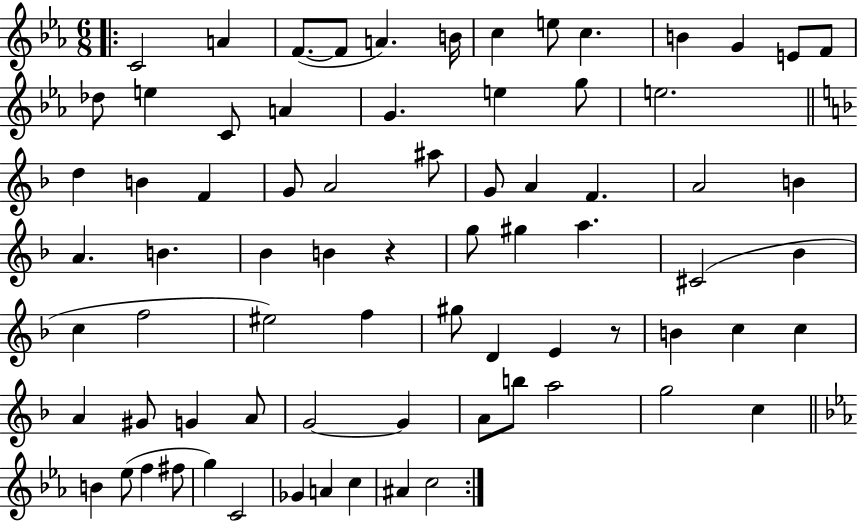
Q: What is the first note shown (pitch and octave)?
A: C4